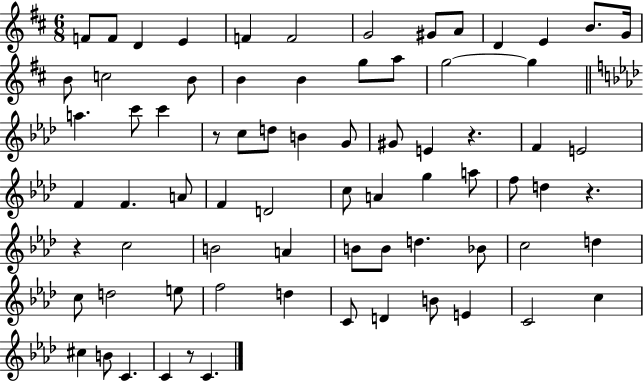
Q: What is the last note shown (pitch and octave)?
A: C4